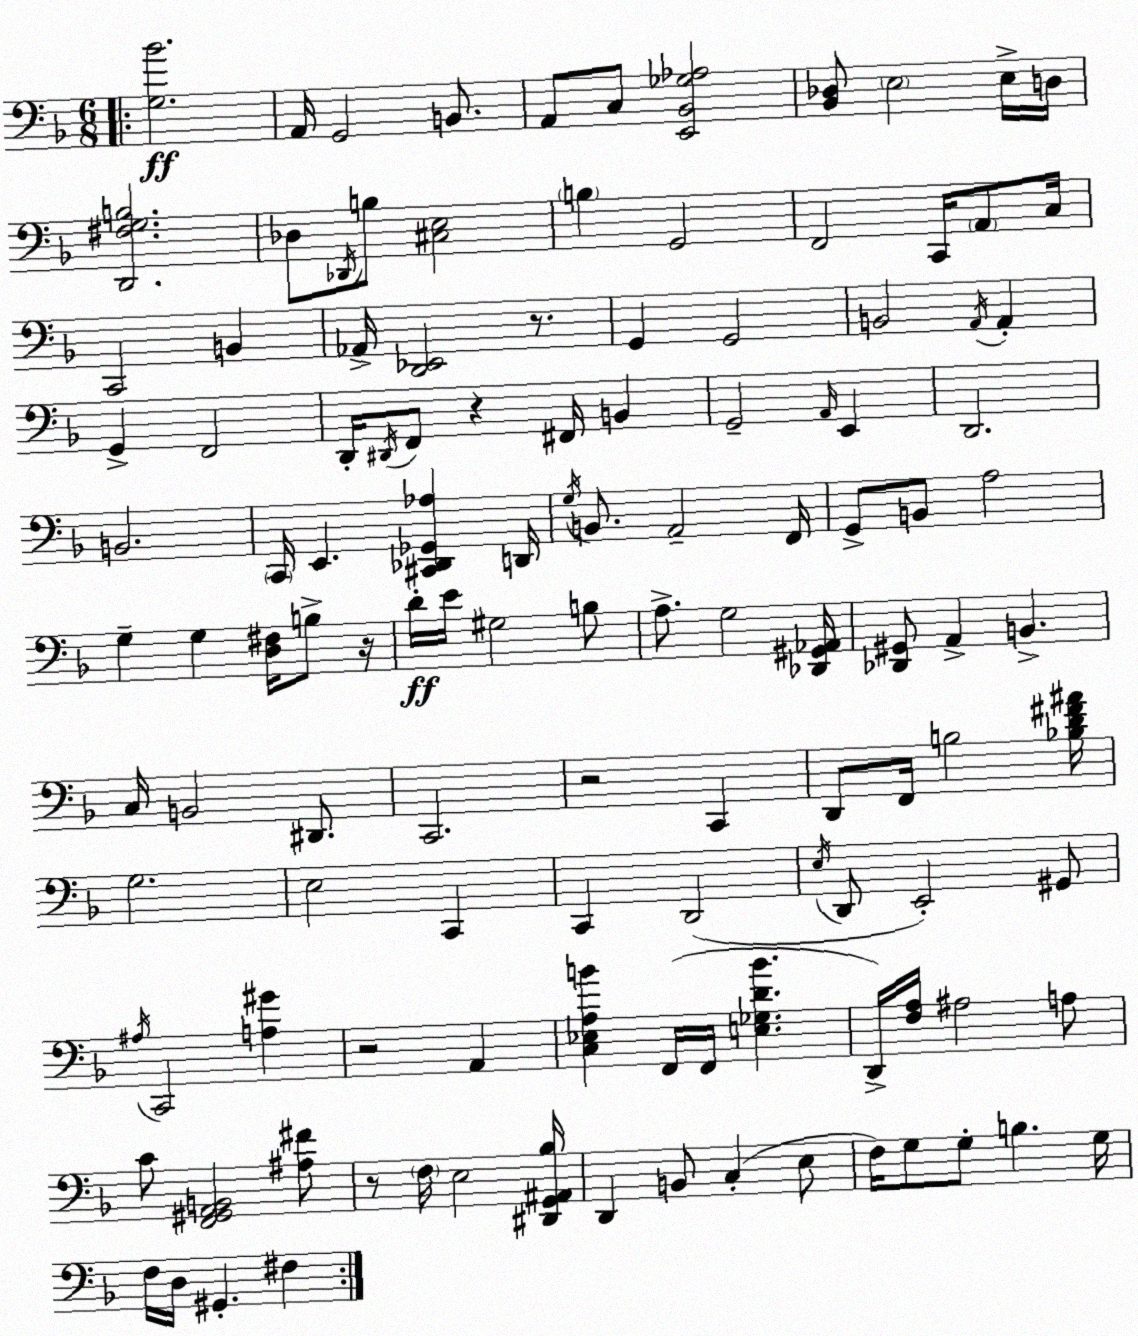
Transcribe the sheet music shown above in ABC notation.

X:1
T:
M:6/8
L:1/8
K:Dm clef=bass
|: !ff![G,B]6 | A,,/2 G,,4 =B,,3/2 | A,, C, [E,,B,,_G,_A,]4 | [B,,_D,] E,4 !accent!E,/2 =D,/2 |
[D,,^F,G,=B,]6 | _D, {/_D,,/2} =B, [^C,E,]4 | =B,2 G,,4 | F,,4 C,,/2 A,, C,/2 |
C,,4 =B,,2 | !accent!_A,,/2 [D,,_E,,]4 z3/2 | G,,2 G,,4 | =B,,4 {/A,,/2} .A,,2 |
!accent!G,,2 F,,4 | .D,,/2 {/^D,,/2} F,, z2 ^F,,/2 =B,,2 | !tenuto!G,,4 {A,,/2} E,,2 | D,,6 |
=B,,6 | C,,/2 E,,3 [^C,,_D,,_G,,_A,]2 =D,,/2 | {/G,/2} =B,,3/2 !tenuto!A,,4 F,,/2 | !accent!G,, =B,, A,4 |
!tenuto!G,2 G,2 [D,^F,]/2 !accent!=B, z/2 | !ff!.D/2 E/2 ^G,4 =B, | !accent!A,3/2 G,4 [_D,,^G,,_A,,]/2 | [_D,,^G,,] !accent!A,,2 !accent!=B,,3 |
C,/2 =B,,4 ^D,,3/2 | C,,6 | z4 C,,2 | D,, F,,/2 =B,4 [_B,D^F^A]/2 |
G,6 | E,4 C,,2 | C,,2 (D,,4 | {/E,/2} D,, .E,,4) ^G,, |
{/^A,/2} C,,4 [=A,^G]2 | z4 A,,2 | [C,_E,A,=B]2 (F,,/2 F,,/2 [=E,_G,D=B]3 | !accent!D,,/2) [F,A,]/2 ^A,4 =A, |
C [F,,^G,,A,,=B,,]4 [^A,^F] | z F,/2 E,4 [^D,,G,,^A,,B,]/2 | D,,2 =B,, (.C,2 E, | F,/2) G, .G, =B,3 G,/2 |
F,/2 D,/2 .^G,,3 ^F,2 :|